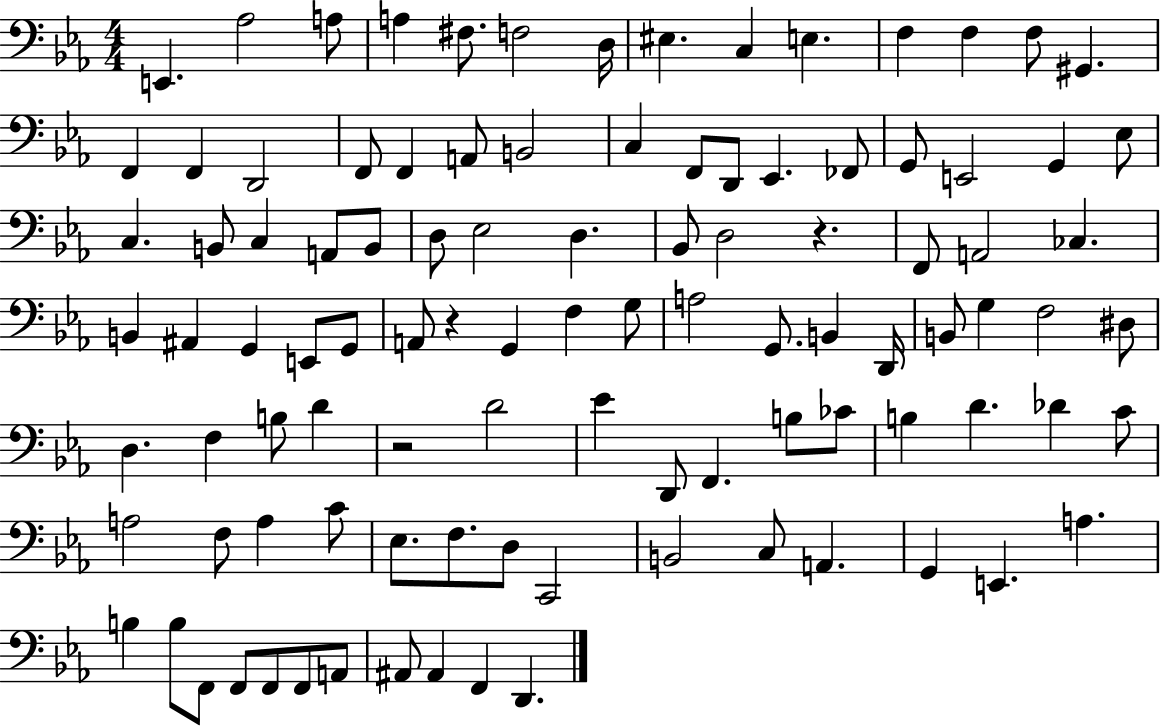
E2/q. Ab3/h A3/e A3/q F#3/e. F3/h D3/s E#3/q. C3/q E3/q. F3/q F3/q F3/e G#2/q. F2/q F2/q D2/h F2/e F2/q A2/e B2/h C3/q F2/e D2/e Eb2/q. Fb2/e G2/e E2/h G2/q Eb3/e C3/q. B2/e C3/q A2/e B2/e D3/e Eb3/h D3/q. Bb2/e D3/h R/q. F2/e A2/h Cb3/q. B2/q A#2/q G2/q E2/e G2/e A2/e R/q G2/q F3/q G3/e A3/h G2/e. B2/q D2/s B2/e G3/q F3/h D#3/e D3/q. F3/q B3/e D4/q R/h D4/h Eb4/q D2/e F2/q. B3/e Cb4/e B3/q D4/q. Db4/q C4/e A3/h F3/e A3/q C4/e Eb3/e. F3/e. D3/e C2/h B2/h C3/e A2/q. G2/q E2/q. A3/q. B3/q B3/e F2/e F2/e F2/e F2/e A2/e A#2/e A#2/q F2/q D2/q.